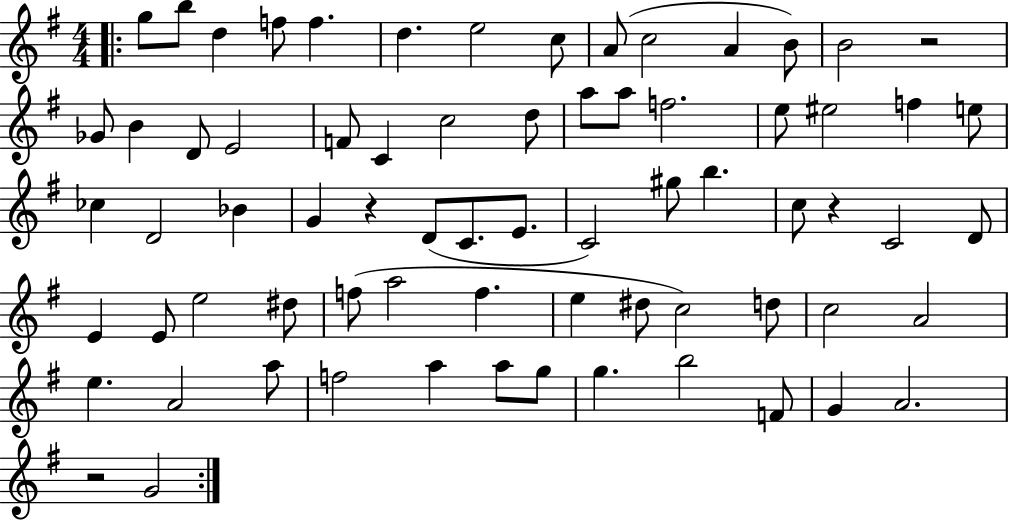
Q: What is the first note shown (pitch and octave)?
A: G5